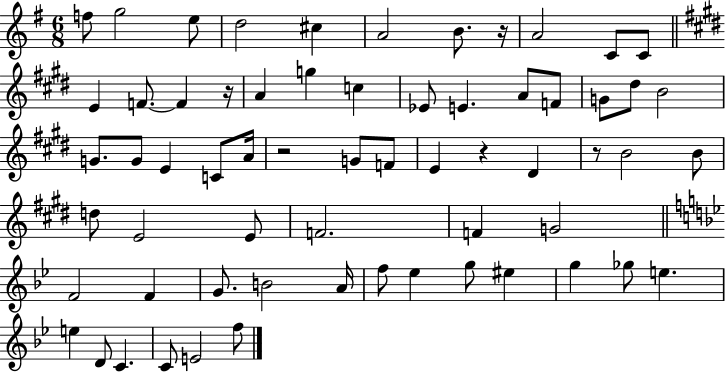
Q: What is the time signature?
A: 6/8